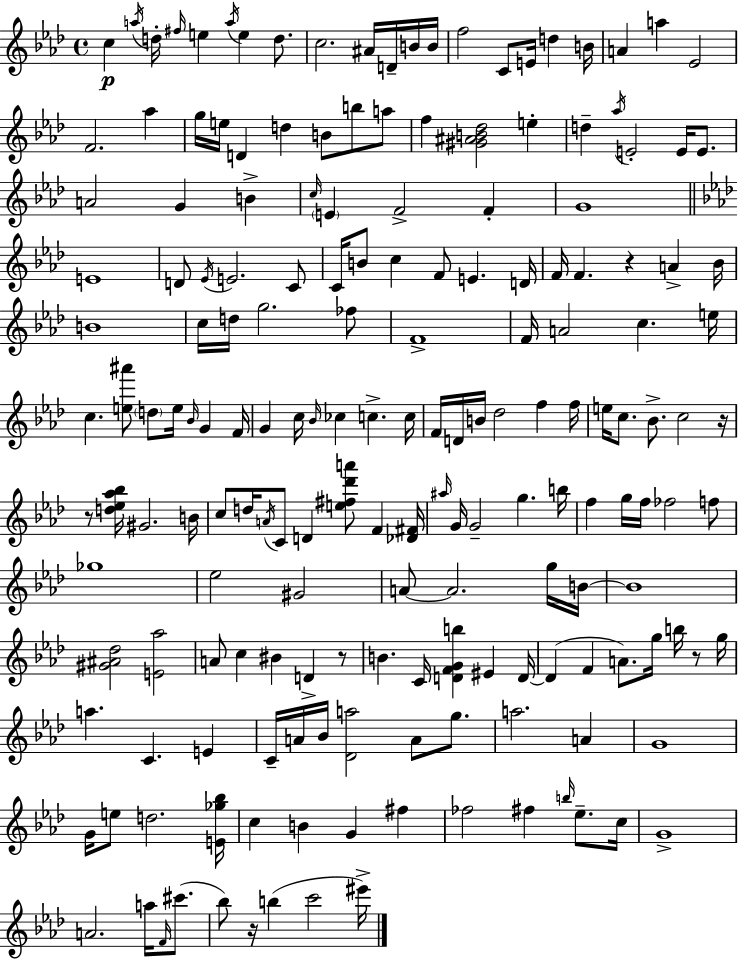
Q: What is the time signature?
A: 4/4